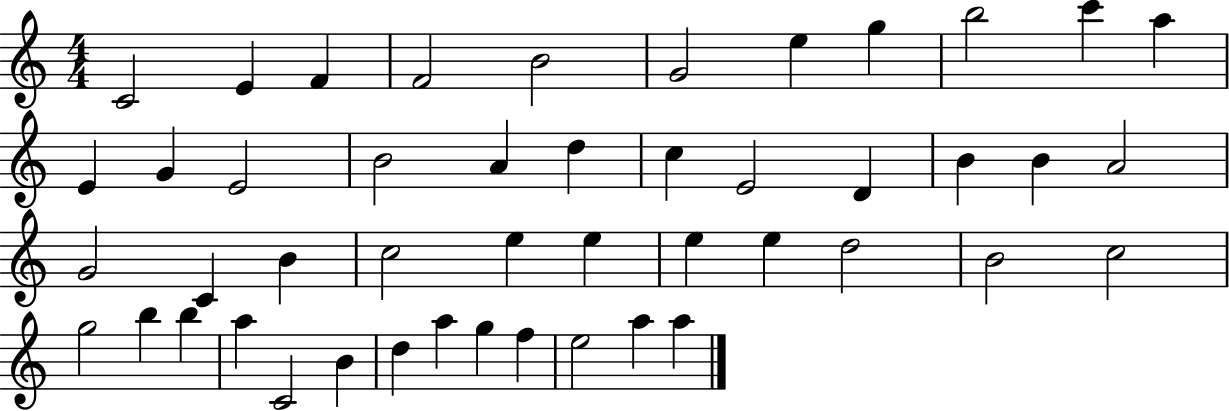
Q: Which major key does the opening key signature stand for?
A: C major